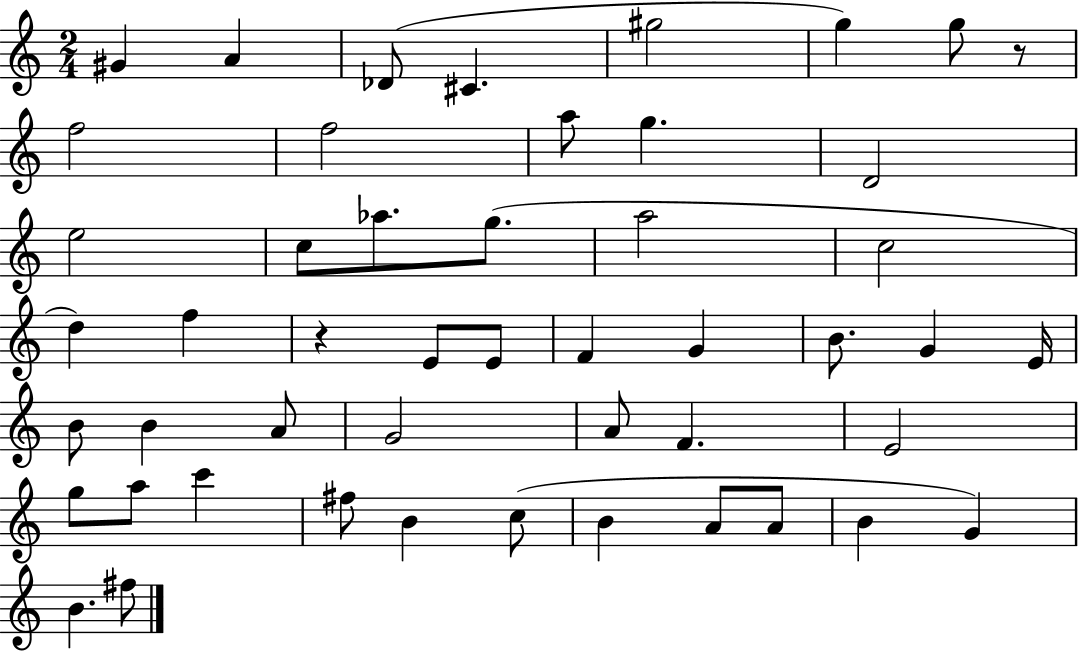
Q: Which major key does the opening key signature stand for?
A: C major